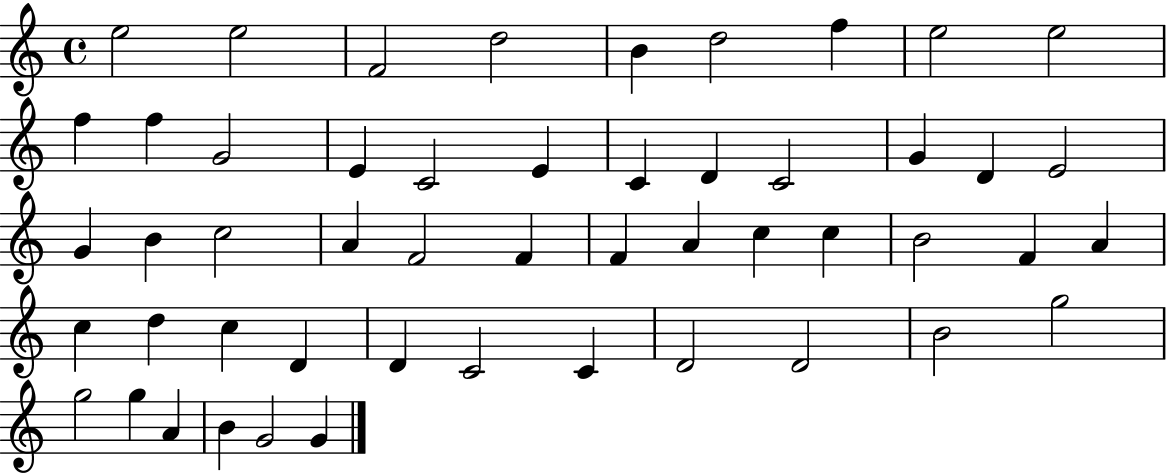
E5/h E5/h F4/h D5/h B4/q D5/h F5/q E5/h E5/h F5/q F5/q G4/h E4/q C4/h E4/q C4/q D4/q C4/h G4/q D4/q E4/h G4/q B4/q C5/h A4/q F4/h F4/q F4/q A4/q C5/q C5/q B4/h F4/q A4/q C5/q D5/q C5/q D4/q D4/q C4/h C4/q D4/h D4/h B4/h G5/h G5/h G5/q A4/q B4/q G4/h G4/q